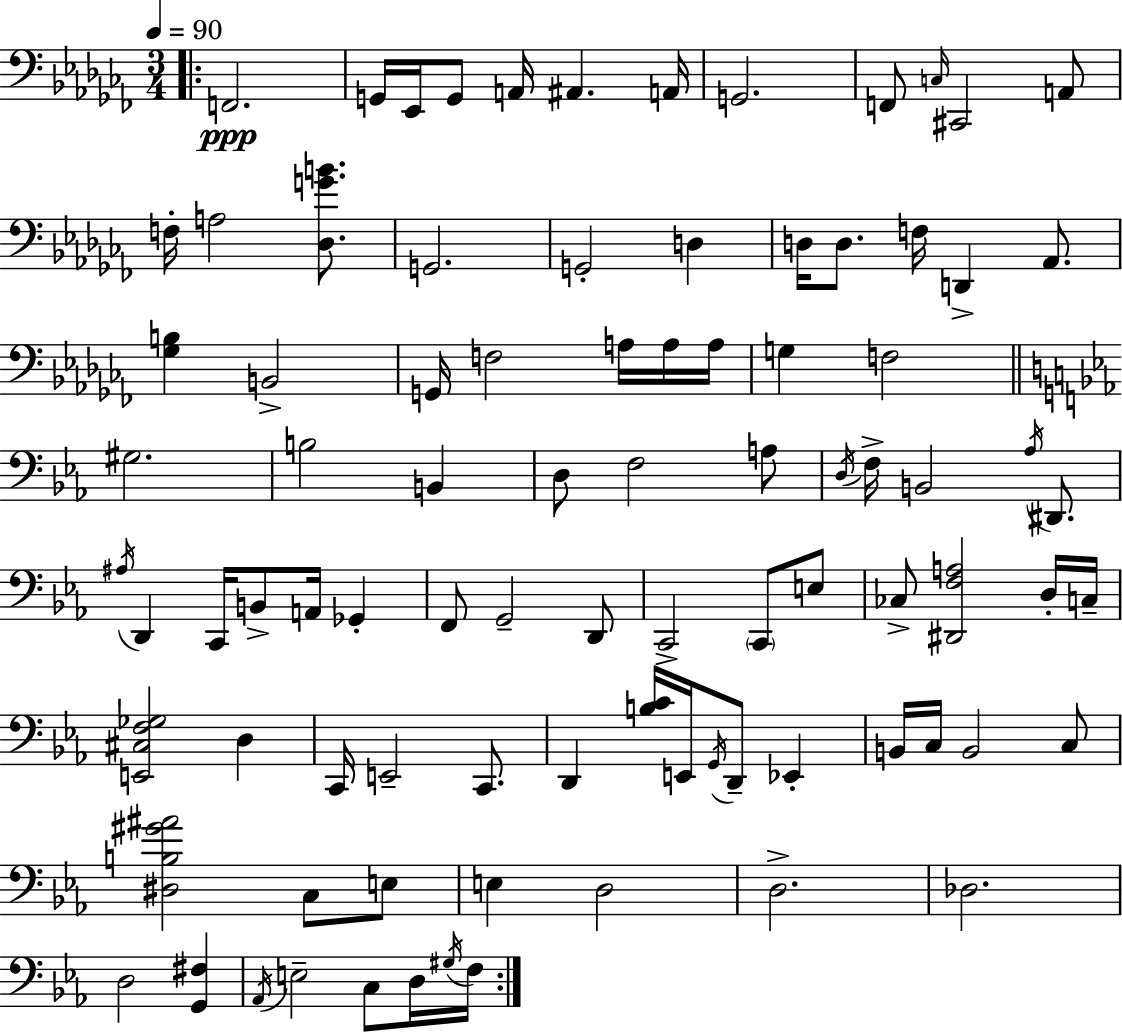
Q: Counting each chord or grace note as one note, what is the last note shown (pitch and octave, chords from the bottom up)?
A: F3